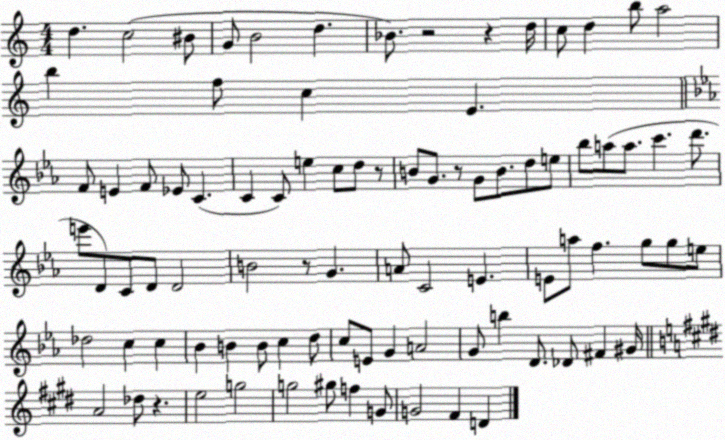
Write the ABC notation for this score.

X:1
T:
M:4/4
L:1/8
K:C
d3 (c4 ^B | G B4 d3 | _B3/2) z4 z2 d/2 | c d2 b a4 |
b2 f c2 E3 ||
K:Eb
F =E2 F _E (C3 | C2 C) =e2 c d z | =B G3/2 z G =B3/2 d =e | b (=a =a3/2 c'3 d'3/2 |
=e' D) C D D4 | =B4 z G3 | =A C4 =E3 | =E =a f3 g g =e |
_d4 c2 c2 | B2 =B2 =B c2 d | c =E G2 =A4 | G =b2 D3/2 _D ^F2 ^G/2 ||
K:E
A4 _d z3 | e4 =g4 | =g4 ^g =f2 =G | =G4 F2 =D2 |]